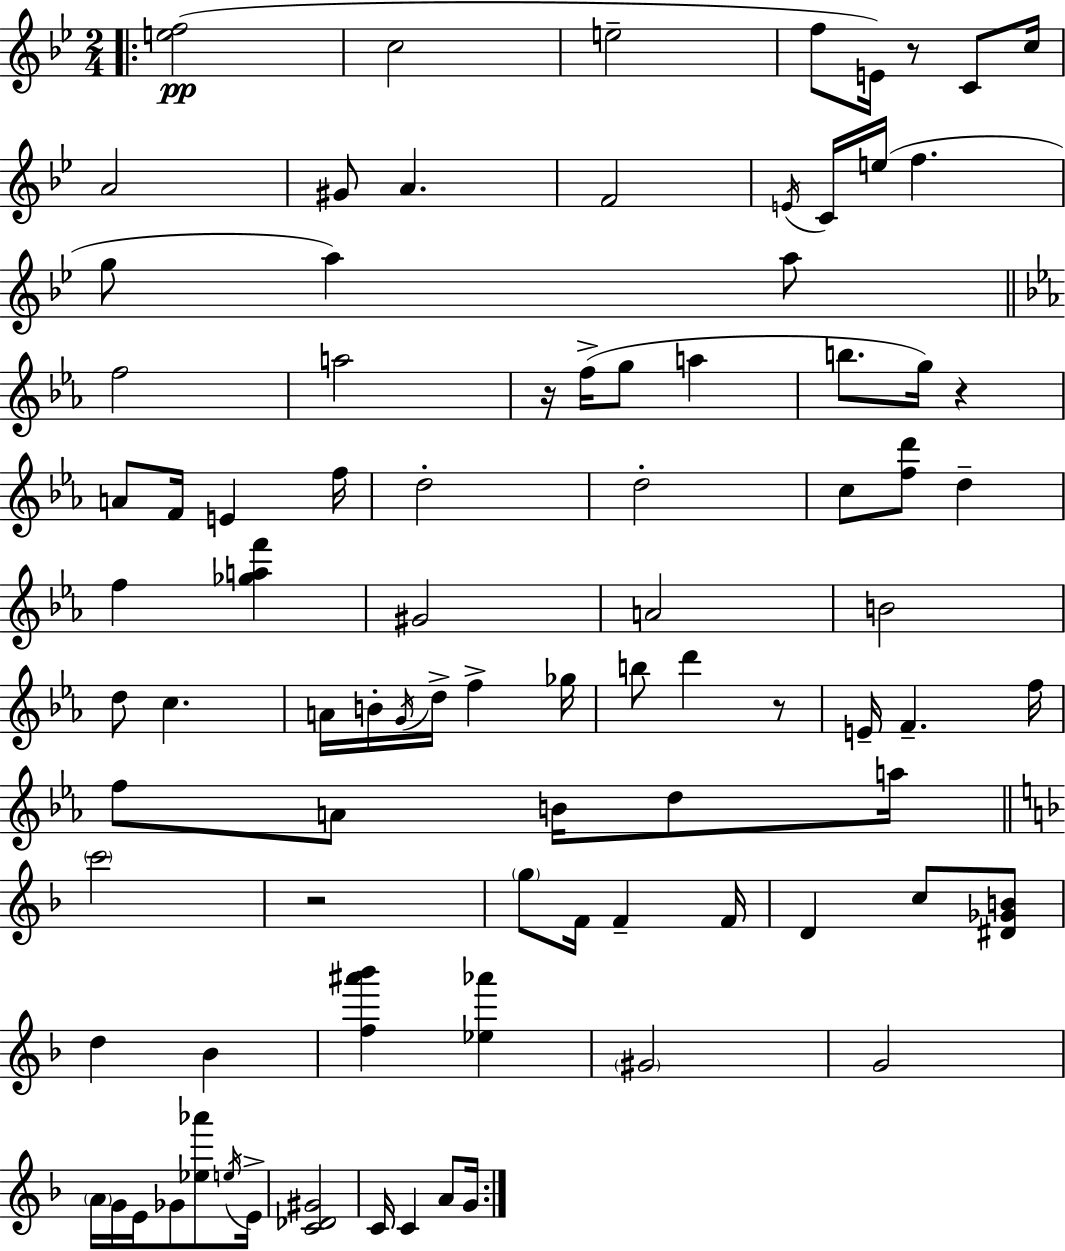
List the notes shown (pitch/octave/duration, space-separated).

[E5,F5]/h C5/h E5/h F5/e E4/s R/e C4/e C5/s A4/h G#4/e A4/q. F4/h {E4/s} C4/s E5/s F5/q. G5/e A5/q A5/e F5/h A5/h R/s F5/s G5/e A5/q B5/e. G5/s R/q A4/e F4/s E4/q F5/s D5/h D5/h C5/e [F5,D6]/e D5/q F5/q [Gb5,A5,F6]/q G#4/h A4/h B4/h D5/e C5/q. A4/s B4/s {G4/s} D5/s F5/q Gb5/s B5/e D6/q R/e E4/s F4/q. F5/s F5/e A4/e B4/s D5/e A5/s C6/h R/h G5/e F4/s F4/q F4/s D4/q C5/e [D#4,Gb4,B4]/e D5/q Bb4/q [F5,A#6,Bb6]/q [Eb5,Ab6]/q G#4/h G4/h A4/s G4/s E4/s Gb4/e [Eb5,Ab6]/e {E5/s} E4/s [C4,Db4,G#4]/h C4/s C4/q A4/e G4/s